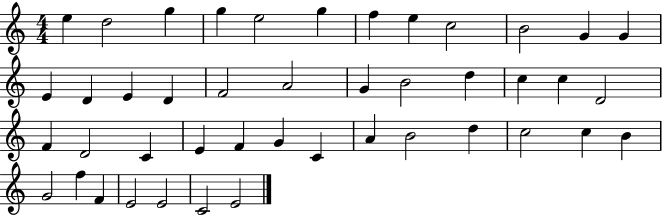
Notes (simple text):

E5/q D5/h G5/q G5/q E5/h G5/q F5/q E5/q C5/h B4/h G4/q G4/q E4/q D4/q E4/q D4/q F4/h A4/h G4/q B4/h D5/q C5/q C5/q D4/h F4/q D4/h C4/q E4/q F4/q G4/q C4/q A4/q B4/h D5/q C5/h C5/q B4/q G4/h F5/q F4/q E4/h E4/h C4/h E4/h